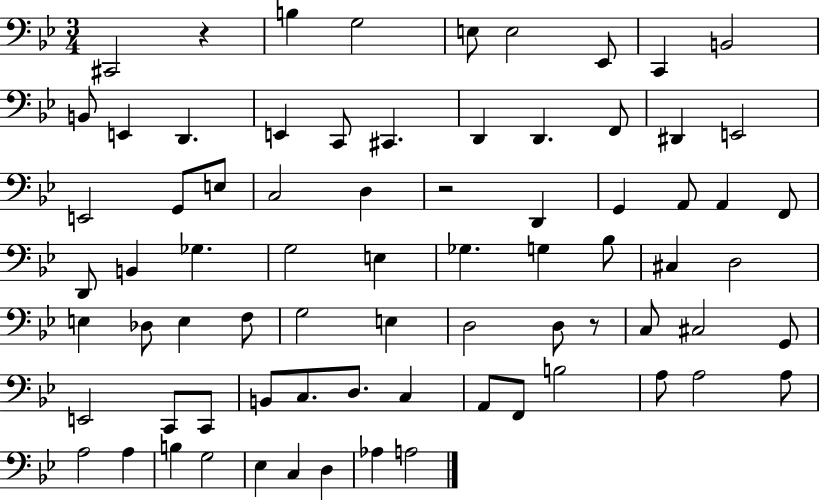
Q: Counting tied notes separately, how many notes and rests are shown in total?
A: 75